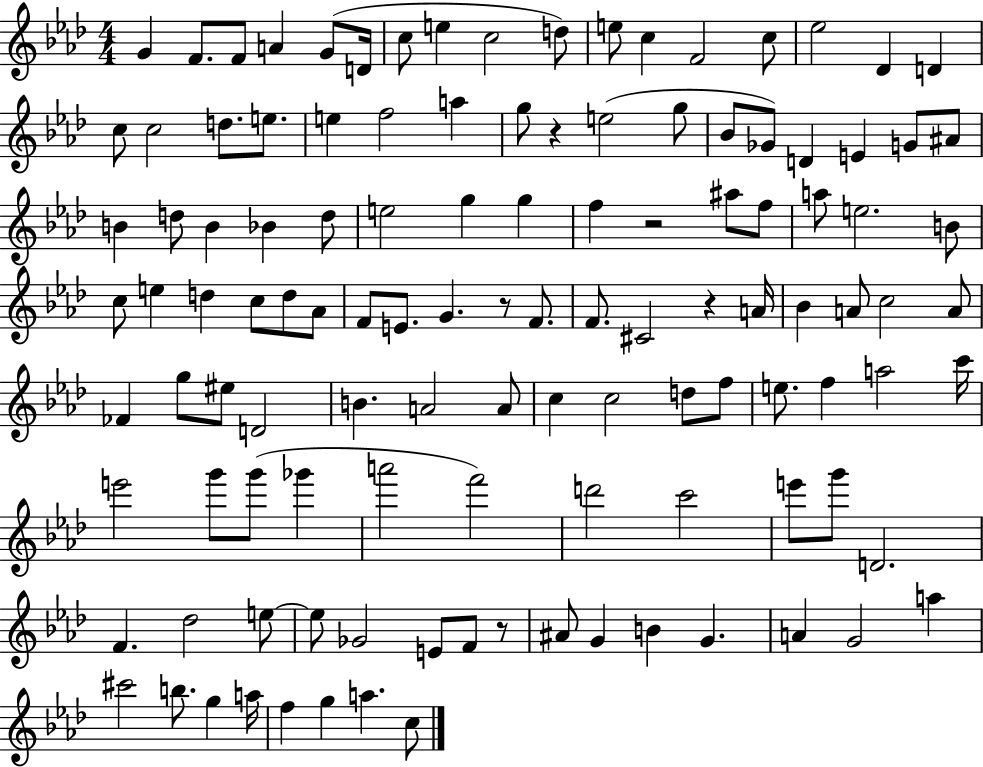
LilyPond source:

{
  \clef treble
  \numericTimeSignature
  \time 4/4
  \key aes \major
  g'4 f'8. f'8 a'4 g'8( d'16 | c''8 e''4 c''2 d''8) | e''8 c''4 f'2 c''8 | ees''2 des'4 d'4 | \break c''8 c''2 d''8. e''8. | e''4 f''2 a''4 | g''8 r4 e''2( g''8 | bes'8 ges'8) d'4 e'4 g'8 ais'8 | \break b'4 d''8 b'4 bes'4 d''8 | e''2 g''4 g''4 | f''4 r2 ais''8 f''8 | a''8 e''2. b'8 | \break c''8 e''4 d''4 c''8 d''8 aes'8 | f'8 e'8. g'4. r8 f'8. | f'8. cis'2 r4 a'16 | bes'4 a'8 c''2 a'8 | \break fes'4 g''8 eis''8 d'2 | b'4. a'2 a'8 | c''4 c''2 d''8 f''8 | e''8. f''4 a''2 c'''16 | \break e'''2 g'''8 g'''8( ges'''4 | a'''2 f'''2) | d'''2 c'''2 | e'''8 g'''8 d'2. | \break f'4. des''2 e''8~ | e''8 ges'2 e'8 f'8 r8 | ais'8 g'4 b'4 g'4. | a'4 g'2 a''4 | \break cis'''2 b''8. g''4 a''16 | f''4 g''4 a''4. c''8 | \bar "|."
}